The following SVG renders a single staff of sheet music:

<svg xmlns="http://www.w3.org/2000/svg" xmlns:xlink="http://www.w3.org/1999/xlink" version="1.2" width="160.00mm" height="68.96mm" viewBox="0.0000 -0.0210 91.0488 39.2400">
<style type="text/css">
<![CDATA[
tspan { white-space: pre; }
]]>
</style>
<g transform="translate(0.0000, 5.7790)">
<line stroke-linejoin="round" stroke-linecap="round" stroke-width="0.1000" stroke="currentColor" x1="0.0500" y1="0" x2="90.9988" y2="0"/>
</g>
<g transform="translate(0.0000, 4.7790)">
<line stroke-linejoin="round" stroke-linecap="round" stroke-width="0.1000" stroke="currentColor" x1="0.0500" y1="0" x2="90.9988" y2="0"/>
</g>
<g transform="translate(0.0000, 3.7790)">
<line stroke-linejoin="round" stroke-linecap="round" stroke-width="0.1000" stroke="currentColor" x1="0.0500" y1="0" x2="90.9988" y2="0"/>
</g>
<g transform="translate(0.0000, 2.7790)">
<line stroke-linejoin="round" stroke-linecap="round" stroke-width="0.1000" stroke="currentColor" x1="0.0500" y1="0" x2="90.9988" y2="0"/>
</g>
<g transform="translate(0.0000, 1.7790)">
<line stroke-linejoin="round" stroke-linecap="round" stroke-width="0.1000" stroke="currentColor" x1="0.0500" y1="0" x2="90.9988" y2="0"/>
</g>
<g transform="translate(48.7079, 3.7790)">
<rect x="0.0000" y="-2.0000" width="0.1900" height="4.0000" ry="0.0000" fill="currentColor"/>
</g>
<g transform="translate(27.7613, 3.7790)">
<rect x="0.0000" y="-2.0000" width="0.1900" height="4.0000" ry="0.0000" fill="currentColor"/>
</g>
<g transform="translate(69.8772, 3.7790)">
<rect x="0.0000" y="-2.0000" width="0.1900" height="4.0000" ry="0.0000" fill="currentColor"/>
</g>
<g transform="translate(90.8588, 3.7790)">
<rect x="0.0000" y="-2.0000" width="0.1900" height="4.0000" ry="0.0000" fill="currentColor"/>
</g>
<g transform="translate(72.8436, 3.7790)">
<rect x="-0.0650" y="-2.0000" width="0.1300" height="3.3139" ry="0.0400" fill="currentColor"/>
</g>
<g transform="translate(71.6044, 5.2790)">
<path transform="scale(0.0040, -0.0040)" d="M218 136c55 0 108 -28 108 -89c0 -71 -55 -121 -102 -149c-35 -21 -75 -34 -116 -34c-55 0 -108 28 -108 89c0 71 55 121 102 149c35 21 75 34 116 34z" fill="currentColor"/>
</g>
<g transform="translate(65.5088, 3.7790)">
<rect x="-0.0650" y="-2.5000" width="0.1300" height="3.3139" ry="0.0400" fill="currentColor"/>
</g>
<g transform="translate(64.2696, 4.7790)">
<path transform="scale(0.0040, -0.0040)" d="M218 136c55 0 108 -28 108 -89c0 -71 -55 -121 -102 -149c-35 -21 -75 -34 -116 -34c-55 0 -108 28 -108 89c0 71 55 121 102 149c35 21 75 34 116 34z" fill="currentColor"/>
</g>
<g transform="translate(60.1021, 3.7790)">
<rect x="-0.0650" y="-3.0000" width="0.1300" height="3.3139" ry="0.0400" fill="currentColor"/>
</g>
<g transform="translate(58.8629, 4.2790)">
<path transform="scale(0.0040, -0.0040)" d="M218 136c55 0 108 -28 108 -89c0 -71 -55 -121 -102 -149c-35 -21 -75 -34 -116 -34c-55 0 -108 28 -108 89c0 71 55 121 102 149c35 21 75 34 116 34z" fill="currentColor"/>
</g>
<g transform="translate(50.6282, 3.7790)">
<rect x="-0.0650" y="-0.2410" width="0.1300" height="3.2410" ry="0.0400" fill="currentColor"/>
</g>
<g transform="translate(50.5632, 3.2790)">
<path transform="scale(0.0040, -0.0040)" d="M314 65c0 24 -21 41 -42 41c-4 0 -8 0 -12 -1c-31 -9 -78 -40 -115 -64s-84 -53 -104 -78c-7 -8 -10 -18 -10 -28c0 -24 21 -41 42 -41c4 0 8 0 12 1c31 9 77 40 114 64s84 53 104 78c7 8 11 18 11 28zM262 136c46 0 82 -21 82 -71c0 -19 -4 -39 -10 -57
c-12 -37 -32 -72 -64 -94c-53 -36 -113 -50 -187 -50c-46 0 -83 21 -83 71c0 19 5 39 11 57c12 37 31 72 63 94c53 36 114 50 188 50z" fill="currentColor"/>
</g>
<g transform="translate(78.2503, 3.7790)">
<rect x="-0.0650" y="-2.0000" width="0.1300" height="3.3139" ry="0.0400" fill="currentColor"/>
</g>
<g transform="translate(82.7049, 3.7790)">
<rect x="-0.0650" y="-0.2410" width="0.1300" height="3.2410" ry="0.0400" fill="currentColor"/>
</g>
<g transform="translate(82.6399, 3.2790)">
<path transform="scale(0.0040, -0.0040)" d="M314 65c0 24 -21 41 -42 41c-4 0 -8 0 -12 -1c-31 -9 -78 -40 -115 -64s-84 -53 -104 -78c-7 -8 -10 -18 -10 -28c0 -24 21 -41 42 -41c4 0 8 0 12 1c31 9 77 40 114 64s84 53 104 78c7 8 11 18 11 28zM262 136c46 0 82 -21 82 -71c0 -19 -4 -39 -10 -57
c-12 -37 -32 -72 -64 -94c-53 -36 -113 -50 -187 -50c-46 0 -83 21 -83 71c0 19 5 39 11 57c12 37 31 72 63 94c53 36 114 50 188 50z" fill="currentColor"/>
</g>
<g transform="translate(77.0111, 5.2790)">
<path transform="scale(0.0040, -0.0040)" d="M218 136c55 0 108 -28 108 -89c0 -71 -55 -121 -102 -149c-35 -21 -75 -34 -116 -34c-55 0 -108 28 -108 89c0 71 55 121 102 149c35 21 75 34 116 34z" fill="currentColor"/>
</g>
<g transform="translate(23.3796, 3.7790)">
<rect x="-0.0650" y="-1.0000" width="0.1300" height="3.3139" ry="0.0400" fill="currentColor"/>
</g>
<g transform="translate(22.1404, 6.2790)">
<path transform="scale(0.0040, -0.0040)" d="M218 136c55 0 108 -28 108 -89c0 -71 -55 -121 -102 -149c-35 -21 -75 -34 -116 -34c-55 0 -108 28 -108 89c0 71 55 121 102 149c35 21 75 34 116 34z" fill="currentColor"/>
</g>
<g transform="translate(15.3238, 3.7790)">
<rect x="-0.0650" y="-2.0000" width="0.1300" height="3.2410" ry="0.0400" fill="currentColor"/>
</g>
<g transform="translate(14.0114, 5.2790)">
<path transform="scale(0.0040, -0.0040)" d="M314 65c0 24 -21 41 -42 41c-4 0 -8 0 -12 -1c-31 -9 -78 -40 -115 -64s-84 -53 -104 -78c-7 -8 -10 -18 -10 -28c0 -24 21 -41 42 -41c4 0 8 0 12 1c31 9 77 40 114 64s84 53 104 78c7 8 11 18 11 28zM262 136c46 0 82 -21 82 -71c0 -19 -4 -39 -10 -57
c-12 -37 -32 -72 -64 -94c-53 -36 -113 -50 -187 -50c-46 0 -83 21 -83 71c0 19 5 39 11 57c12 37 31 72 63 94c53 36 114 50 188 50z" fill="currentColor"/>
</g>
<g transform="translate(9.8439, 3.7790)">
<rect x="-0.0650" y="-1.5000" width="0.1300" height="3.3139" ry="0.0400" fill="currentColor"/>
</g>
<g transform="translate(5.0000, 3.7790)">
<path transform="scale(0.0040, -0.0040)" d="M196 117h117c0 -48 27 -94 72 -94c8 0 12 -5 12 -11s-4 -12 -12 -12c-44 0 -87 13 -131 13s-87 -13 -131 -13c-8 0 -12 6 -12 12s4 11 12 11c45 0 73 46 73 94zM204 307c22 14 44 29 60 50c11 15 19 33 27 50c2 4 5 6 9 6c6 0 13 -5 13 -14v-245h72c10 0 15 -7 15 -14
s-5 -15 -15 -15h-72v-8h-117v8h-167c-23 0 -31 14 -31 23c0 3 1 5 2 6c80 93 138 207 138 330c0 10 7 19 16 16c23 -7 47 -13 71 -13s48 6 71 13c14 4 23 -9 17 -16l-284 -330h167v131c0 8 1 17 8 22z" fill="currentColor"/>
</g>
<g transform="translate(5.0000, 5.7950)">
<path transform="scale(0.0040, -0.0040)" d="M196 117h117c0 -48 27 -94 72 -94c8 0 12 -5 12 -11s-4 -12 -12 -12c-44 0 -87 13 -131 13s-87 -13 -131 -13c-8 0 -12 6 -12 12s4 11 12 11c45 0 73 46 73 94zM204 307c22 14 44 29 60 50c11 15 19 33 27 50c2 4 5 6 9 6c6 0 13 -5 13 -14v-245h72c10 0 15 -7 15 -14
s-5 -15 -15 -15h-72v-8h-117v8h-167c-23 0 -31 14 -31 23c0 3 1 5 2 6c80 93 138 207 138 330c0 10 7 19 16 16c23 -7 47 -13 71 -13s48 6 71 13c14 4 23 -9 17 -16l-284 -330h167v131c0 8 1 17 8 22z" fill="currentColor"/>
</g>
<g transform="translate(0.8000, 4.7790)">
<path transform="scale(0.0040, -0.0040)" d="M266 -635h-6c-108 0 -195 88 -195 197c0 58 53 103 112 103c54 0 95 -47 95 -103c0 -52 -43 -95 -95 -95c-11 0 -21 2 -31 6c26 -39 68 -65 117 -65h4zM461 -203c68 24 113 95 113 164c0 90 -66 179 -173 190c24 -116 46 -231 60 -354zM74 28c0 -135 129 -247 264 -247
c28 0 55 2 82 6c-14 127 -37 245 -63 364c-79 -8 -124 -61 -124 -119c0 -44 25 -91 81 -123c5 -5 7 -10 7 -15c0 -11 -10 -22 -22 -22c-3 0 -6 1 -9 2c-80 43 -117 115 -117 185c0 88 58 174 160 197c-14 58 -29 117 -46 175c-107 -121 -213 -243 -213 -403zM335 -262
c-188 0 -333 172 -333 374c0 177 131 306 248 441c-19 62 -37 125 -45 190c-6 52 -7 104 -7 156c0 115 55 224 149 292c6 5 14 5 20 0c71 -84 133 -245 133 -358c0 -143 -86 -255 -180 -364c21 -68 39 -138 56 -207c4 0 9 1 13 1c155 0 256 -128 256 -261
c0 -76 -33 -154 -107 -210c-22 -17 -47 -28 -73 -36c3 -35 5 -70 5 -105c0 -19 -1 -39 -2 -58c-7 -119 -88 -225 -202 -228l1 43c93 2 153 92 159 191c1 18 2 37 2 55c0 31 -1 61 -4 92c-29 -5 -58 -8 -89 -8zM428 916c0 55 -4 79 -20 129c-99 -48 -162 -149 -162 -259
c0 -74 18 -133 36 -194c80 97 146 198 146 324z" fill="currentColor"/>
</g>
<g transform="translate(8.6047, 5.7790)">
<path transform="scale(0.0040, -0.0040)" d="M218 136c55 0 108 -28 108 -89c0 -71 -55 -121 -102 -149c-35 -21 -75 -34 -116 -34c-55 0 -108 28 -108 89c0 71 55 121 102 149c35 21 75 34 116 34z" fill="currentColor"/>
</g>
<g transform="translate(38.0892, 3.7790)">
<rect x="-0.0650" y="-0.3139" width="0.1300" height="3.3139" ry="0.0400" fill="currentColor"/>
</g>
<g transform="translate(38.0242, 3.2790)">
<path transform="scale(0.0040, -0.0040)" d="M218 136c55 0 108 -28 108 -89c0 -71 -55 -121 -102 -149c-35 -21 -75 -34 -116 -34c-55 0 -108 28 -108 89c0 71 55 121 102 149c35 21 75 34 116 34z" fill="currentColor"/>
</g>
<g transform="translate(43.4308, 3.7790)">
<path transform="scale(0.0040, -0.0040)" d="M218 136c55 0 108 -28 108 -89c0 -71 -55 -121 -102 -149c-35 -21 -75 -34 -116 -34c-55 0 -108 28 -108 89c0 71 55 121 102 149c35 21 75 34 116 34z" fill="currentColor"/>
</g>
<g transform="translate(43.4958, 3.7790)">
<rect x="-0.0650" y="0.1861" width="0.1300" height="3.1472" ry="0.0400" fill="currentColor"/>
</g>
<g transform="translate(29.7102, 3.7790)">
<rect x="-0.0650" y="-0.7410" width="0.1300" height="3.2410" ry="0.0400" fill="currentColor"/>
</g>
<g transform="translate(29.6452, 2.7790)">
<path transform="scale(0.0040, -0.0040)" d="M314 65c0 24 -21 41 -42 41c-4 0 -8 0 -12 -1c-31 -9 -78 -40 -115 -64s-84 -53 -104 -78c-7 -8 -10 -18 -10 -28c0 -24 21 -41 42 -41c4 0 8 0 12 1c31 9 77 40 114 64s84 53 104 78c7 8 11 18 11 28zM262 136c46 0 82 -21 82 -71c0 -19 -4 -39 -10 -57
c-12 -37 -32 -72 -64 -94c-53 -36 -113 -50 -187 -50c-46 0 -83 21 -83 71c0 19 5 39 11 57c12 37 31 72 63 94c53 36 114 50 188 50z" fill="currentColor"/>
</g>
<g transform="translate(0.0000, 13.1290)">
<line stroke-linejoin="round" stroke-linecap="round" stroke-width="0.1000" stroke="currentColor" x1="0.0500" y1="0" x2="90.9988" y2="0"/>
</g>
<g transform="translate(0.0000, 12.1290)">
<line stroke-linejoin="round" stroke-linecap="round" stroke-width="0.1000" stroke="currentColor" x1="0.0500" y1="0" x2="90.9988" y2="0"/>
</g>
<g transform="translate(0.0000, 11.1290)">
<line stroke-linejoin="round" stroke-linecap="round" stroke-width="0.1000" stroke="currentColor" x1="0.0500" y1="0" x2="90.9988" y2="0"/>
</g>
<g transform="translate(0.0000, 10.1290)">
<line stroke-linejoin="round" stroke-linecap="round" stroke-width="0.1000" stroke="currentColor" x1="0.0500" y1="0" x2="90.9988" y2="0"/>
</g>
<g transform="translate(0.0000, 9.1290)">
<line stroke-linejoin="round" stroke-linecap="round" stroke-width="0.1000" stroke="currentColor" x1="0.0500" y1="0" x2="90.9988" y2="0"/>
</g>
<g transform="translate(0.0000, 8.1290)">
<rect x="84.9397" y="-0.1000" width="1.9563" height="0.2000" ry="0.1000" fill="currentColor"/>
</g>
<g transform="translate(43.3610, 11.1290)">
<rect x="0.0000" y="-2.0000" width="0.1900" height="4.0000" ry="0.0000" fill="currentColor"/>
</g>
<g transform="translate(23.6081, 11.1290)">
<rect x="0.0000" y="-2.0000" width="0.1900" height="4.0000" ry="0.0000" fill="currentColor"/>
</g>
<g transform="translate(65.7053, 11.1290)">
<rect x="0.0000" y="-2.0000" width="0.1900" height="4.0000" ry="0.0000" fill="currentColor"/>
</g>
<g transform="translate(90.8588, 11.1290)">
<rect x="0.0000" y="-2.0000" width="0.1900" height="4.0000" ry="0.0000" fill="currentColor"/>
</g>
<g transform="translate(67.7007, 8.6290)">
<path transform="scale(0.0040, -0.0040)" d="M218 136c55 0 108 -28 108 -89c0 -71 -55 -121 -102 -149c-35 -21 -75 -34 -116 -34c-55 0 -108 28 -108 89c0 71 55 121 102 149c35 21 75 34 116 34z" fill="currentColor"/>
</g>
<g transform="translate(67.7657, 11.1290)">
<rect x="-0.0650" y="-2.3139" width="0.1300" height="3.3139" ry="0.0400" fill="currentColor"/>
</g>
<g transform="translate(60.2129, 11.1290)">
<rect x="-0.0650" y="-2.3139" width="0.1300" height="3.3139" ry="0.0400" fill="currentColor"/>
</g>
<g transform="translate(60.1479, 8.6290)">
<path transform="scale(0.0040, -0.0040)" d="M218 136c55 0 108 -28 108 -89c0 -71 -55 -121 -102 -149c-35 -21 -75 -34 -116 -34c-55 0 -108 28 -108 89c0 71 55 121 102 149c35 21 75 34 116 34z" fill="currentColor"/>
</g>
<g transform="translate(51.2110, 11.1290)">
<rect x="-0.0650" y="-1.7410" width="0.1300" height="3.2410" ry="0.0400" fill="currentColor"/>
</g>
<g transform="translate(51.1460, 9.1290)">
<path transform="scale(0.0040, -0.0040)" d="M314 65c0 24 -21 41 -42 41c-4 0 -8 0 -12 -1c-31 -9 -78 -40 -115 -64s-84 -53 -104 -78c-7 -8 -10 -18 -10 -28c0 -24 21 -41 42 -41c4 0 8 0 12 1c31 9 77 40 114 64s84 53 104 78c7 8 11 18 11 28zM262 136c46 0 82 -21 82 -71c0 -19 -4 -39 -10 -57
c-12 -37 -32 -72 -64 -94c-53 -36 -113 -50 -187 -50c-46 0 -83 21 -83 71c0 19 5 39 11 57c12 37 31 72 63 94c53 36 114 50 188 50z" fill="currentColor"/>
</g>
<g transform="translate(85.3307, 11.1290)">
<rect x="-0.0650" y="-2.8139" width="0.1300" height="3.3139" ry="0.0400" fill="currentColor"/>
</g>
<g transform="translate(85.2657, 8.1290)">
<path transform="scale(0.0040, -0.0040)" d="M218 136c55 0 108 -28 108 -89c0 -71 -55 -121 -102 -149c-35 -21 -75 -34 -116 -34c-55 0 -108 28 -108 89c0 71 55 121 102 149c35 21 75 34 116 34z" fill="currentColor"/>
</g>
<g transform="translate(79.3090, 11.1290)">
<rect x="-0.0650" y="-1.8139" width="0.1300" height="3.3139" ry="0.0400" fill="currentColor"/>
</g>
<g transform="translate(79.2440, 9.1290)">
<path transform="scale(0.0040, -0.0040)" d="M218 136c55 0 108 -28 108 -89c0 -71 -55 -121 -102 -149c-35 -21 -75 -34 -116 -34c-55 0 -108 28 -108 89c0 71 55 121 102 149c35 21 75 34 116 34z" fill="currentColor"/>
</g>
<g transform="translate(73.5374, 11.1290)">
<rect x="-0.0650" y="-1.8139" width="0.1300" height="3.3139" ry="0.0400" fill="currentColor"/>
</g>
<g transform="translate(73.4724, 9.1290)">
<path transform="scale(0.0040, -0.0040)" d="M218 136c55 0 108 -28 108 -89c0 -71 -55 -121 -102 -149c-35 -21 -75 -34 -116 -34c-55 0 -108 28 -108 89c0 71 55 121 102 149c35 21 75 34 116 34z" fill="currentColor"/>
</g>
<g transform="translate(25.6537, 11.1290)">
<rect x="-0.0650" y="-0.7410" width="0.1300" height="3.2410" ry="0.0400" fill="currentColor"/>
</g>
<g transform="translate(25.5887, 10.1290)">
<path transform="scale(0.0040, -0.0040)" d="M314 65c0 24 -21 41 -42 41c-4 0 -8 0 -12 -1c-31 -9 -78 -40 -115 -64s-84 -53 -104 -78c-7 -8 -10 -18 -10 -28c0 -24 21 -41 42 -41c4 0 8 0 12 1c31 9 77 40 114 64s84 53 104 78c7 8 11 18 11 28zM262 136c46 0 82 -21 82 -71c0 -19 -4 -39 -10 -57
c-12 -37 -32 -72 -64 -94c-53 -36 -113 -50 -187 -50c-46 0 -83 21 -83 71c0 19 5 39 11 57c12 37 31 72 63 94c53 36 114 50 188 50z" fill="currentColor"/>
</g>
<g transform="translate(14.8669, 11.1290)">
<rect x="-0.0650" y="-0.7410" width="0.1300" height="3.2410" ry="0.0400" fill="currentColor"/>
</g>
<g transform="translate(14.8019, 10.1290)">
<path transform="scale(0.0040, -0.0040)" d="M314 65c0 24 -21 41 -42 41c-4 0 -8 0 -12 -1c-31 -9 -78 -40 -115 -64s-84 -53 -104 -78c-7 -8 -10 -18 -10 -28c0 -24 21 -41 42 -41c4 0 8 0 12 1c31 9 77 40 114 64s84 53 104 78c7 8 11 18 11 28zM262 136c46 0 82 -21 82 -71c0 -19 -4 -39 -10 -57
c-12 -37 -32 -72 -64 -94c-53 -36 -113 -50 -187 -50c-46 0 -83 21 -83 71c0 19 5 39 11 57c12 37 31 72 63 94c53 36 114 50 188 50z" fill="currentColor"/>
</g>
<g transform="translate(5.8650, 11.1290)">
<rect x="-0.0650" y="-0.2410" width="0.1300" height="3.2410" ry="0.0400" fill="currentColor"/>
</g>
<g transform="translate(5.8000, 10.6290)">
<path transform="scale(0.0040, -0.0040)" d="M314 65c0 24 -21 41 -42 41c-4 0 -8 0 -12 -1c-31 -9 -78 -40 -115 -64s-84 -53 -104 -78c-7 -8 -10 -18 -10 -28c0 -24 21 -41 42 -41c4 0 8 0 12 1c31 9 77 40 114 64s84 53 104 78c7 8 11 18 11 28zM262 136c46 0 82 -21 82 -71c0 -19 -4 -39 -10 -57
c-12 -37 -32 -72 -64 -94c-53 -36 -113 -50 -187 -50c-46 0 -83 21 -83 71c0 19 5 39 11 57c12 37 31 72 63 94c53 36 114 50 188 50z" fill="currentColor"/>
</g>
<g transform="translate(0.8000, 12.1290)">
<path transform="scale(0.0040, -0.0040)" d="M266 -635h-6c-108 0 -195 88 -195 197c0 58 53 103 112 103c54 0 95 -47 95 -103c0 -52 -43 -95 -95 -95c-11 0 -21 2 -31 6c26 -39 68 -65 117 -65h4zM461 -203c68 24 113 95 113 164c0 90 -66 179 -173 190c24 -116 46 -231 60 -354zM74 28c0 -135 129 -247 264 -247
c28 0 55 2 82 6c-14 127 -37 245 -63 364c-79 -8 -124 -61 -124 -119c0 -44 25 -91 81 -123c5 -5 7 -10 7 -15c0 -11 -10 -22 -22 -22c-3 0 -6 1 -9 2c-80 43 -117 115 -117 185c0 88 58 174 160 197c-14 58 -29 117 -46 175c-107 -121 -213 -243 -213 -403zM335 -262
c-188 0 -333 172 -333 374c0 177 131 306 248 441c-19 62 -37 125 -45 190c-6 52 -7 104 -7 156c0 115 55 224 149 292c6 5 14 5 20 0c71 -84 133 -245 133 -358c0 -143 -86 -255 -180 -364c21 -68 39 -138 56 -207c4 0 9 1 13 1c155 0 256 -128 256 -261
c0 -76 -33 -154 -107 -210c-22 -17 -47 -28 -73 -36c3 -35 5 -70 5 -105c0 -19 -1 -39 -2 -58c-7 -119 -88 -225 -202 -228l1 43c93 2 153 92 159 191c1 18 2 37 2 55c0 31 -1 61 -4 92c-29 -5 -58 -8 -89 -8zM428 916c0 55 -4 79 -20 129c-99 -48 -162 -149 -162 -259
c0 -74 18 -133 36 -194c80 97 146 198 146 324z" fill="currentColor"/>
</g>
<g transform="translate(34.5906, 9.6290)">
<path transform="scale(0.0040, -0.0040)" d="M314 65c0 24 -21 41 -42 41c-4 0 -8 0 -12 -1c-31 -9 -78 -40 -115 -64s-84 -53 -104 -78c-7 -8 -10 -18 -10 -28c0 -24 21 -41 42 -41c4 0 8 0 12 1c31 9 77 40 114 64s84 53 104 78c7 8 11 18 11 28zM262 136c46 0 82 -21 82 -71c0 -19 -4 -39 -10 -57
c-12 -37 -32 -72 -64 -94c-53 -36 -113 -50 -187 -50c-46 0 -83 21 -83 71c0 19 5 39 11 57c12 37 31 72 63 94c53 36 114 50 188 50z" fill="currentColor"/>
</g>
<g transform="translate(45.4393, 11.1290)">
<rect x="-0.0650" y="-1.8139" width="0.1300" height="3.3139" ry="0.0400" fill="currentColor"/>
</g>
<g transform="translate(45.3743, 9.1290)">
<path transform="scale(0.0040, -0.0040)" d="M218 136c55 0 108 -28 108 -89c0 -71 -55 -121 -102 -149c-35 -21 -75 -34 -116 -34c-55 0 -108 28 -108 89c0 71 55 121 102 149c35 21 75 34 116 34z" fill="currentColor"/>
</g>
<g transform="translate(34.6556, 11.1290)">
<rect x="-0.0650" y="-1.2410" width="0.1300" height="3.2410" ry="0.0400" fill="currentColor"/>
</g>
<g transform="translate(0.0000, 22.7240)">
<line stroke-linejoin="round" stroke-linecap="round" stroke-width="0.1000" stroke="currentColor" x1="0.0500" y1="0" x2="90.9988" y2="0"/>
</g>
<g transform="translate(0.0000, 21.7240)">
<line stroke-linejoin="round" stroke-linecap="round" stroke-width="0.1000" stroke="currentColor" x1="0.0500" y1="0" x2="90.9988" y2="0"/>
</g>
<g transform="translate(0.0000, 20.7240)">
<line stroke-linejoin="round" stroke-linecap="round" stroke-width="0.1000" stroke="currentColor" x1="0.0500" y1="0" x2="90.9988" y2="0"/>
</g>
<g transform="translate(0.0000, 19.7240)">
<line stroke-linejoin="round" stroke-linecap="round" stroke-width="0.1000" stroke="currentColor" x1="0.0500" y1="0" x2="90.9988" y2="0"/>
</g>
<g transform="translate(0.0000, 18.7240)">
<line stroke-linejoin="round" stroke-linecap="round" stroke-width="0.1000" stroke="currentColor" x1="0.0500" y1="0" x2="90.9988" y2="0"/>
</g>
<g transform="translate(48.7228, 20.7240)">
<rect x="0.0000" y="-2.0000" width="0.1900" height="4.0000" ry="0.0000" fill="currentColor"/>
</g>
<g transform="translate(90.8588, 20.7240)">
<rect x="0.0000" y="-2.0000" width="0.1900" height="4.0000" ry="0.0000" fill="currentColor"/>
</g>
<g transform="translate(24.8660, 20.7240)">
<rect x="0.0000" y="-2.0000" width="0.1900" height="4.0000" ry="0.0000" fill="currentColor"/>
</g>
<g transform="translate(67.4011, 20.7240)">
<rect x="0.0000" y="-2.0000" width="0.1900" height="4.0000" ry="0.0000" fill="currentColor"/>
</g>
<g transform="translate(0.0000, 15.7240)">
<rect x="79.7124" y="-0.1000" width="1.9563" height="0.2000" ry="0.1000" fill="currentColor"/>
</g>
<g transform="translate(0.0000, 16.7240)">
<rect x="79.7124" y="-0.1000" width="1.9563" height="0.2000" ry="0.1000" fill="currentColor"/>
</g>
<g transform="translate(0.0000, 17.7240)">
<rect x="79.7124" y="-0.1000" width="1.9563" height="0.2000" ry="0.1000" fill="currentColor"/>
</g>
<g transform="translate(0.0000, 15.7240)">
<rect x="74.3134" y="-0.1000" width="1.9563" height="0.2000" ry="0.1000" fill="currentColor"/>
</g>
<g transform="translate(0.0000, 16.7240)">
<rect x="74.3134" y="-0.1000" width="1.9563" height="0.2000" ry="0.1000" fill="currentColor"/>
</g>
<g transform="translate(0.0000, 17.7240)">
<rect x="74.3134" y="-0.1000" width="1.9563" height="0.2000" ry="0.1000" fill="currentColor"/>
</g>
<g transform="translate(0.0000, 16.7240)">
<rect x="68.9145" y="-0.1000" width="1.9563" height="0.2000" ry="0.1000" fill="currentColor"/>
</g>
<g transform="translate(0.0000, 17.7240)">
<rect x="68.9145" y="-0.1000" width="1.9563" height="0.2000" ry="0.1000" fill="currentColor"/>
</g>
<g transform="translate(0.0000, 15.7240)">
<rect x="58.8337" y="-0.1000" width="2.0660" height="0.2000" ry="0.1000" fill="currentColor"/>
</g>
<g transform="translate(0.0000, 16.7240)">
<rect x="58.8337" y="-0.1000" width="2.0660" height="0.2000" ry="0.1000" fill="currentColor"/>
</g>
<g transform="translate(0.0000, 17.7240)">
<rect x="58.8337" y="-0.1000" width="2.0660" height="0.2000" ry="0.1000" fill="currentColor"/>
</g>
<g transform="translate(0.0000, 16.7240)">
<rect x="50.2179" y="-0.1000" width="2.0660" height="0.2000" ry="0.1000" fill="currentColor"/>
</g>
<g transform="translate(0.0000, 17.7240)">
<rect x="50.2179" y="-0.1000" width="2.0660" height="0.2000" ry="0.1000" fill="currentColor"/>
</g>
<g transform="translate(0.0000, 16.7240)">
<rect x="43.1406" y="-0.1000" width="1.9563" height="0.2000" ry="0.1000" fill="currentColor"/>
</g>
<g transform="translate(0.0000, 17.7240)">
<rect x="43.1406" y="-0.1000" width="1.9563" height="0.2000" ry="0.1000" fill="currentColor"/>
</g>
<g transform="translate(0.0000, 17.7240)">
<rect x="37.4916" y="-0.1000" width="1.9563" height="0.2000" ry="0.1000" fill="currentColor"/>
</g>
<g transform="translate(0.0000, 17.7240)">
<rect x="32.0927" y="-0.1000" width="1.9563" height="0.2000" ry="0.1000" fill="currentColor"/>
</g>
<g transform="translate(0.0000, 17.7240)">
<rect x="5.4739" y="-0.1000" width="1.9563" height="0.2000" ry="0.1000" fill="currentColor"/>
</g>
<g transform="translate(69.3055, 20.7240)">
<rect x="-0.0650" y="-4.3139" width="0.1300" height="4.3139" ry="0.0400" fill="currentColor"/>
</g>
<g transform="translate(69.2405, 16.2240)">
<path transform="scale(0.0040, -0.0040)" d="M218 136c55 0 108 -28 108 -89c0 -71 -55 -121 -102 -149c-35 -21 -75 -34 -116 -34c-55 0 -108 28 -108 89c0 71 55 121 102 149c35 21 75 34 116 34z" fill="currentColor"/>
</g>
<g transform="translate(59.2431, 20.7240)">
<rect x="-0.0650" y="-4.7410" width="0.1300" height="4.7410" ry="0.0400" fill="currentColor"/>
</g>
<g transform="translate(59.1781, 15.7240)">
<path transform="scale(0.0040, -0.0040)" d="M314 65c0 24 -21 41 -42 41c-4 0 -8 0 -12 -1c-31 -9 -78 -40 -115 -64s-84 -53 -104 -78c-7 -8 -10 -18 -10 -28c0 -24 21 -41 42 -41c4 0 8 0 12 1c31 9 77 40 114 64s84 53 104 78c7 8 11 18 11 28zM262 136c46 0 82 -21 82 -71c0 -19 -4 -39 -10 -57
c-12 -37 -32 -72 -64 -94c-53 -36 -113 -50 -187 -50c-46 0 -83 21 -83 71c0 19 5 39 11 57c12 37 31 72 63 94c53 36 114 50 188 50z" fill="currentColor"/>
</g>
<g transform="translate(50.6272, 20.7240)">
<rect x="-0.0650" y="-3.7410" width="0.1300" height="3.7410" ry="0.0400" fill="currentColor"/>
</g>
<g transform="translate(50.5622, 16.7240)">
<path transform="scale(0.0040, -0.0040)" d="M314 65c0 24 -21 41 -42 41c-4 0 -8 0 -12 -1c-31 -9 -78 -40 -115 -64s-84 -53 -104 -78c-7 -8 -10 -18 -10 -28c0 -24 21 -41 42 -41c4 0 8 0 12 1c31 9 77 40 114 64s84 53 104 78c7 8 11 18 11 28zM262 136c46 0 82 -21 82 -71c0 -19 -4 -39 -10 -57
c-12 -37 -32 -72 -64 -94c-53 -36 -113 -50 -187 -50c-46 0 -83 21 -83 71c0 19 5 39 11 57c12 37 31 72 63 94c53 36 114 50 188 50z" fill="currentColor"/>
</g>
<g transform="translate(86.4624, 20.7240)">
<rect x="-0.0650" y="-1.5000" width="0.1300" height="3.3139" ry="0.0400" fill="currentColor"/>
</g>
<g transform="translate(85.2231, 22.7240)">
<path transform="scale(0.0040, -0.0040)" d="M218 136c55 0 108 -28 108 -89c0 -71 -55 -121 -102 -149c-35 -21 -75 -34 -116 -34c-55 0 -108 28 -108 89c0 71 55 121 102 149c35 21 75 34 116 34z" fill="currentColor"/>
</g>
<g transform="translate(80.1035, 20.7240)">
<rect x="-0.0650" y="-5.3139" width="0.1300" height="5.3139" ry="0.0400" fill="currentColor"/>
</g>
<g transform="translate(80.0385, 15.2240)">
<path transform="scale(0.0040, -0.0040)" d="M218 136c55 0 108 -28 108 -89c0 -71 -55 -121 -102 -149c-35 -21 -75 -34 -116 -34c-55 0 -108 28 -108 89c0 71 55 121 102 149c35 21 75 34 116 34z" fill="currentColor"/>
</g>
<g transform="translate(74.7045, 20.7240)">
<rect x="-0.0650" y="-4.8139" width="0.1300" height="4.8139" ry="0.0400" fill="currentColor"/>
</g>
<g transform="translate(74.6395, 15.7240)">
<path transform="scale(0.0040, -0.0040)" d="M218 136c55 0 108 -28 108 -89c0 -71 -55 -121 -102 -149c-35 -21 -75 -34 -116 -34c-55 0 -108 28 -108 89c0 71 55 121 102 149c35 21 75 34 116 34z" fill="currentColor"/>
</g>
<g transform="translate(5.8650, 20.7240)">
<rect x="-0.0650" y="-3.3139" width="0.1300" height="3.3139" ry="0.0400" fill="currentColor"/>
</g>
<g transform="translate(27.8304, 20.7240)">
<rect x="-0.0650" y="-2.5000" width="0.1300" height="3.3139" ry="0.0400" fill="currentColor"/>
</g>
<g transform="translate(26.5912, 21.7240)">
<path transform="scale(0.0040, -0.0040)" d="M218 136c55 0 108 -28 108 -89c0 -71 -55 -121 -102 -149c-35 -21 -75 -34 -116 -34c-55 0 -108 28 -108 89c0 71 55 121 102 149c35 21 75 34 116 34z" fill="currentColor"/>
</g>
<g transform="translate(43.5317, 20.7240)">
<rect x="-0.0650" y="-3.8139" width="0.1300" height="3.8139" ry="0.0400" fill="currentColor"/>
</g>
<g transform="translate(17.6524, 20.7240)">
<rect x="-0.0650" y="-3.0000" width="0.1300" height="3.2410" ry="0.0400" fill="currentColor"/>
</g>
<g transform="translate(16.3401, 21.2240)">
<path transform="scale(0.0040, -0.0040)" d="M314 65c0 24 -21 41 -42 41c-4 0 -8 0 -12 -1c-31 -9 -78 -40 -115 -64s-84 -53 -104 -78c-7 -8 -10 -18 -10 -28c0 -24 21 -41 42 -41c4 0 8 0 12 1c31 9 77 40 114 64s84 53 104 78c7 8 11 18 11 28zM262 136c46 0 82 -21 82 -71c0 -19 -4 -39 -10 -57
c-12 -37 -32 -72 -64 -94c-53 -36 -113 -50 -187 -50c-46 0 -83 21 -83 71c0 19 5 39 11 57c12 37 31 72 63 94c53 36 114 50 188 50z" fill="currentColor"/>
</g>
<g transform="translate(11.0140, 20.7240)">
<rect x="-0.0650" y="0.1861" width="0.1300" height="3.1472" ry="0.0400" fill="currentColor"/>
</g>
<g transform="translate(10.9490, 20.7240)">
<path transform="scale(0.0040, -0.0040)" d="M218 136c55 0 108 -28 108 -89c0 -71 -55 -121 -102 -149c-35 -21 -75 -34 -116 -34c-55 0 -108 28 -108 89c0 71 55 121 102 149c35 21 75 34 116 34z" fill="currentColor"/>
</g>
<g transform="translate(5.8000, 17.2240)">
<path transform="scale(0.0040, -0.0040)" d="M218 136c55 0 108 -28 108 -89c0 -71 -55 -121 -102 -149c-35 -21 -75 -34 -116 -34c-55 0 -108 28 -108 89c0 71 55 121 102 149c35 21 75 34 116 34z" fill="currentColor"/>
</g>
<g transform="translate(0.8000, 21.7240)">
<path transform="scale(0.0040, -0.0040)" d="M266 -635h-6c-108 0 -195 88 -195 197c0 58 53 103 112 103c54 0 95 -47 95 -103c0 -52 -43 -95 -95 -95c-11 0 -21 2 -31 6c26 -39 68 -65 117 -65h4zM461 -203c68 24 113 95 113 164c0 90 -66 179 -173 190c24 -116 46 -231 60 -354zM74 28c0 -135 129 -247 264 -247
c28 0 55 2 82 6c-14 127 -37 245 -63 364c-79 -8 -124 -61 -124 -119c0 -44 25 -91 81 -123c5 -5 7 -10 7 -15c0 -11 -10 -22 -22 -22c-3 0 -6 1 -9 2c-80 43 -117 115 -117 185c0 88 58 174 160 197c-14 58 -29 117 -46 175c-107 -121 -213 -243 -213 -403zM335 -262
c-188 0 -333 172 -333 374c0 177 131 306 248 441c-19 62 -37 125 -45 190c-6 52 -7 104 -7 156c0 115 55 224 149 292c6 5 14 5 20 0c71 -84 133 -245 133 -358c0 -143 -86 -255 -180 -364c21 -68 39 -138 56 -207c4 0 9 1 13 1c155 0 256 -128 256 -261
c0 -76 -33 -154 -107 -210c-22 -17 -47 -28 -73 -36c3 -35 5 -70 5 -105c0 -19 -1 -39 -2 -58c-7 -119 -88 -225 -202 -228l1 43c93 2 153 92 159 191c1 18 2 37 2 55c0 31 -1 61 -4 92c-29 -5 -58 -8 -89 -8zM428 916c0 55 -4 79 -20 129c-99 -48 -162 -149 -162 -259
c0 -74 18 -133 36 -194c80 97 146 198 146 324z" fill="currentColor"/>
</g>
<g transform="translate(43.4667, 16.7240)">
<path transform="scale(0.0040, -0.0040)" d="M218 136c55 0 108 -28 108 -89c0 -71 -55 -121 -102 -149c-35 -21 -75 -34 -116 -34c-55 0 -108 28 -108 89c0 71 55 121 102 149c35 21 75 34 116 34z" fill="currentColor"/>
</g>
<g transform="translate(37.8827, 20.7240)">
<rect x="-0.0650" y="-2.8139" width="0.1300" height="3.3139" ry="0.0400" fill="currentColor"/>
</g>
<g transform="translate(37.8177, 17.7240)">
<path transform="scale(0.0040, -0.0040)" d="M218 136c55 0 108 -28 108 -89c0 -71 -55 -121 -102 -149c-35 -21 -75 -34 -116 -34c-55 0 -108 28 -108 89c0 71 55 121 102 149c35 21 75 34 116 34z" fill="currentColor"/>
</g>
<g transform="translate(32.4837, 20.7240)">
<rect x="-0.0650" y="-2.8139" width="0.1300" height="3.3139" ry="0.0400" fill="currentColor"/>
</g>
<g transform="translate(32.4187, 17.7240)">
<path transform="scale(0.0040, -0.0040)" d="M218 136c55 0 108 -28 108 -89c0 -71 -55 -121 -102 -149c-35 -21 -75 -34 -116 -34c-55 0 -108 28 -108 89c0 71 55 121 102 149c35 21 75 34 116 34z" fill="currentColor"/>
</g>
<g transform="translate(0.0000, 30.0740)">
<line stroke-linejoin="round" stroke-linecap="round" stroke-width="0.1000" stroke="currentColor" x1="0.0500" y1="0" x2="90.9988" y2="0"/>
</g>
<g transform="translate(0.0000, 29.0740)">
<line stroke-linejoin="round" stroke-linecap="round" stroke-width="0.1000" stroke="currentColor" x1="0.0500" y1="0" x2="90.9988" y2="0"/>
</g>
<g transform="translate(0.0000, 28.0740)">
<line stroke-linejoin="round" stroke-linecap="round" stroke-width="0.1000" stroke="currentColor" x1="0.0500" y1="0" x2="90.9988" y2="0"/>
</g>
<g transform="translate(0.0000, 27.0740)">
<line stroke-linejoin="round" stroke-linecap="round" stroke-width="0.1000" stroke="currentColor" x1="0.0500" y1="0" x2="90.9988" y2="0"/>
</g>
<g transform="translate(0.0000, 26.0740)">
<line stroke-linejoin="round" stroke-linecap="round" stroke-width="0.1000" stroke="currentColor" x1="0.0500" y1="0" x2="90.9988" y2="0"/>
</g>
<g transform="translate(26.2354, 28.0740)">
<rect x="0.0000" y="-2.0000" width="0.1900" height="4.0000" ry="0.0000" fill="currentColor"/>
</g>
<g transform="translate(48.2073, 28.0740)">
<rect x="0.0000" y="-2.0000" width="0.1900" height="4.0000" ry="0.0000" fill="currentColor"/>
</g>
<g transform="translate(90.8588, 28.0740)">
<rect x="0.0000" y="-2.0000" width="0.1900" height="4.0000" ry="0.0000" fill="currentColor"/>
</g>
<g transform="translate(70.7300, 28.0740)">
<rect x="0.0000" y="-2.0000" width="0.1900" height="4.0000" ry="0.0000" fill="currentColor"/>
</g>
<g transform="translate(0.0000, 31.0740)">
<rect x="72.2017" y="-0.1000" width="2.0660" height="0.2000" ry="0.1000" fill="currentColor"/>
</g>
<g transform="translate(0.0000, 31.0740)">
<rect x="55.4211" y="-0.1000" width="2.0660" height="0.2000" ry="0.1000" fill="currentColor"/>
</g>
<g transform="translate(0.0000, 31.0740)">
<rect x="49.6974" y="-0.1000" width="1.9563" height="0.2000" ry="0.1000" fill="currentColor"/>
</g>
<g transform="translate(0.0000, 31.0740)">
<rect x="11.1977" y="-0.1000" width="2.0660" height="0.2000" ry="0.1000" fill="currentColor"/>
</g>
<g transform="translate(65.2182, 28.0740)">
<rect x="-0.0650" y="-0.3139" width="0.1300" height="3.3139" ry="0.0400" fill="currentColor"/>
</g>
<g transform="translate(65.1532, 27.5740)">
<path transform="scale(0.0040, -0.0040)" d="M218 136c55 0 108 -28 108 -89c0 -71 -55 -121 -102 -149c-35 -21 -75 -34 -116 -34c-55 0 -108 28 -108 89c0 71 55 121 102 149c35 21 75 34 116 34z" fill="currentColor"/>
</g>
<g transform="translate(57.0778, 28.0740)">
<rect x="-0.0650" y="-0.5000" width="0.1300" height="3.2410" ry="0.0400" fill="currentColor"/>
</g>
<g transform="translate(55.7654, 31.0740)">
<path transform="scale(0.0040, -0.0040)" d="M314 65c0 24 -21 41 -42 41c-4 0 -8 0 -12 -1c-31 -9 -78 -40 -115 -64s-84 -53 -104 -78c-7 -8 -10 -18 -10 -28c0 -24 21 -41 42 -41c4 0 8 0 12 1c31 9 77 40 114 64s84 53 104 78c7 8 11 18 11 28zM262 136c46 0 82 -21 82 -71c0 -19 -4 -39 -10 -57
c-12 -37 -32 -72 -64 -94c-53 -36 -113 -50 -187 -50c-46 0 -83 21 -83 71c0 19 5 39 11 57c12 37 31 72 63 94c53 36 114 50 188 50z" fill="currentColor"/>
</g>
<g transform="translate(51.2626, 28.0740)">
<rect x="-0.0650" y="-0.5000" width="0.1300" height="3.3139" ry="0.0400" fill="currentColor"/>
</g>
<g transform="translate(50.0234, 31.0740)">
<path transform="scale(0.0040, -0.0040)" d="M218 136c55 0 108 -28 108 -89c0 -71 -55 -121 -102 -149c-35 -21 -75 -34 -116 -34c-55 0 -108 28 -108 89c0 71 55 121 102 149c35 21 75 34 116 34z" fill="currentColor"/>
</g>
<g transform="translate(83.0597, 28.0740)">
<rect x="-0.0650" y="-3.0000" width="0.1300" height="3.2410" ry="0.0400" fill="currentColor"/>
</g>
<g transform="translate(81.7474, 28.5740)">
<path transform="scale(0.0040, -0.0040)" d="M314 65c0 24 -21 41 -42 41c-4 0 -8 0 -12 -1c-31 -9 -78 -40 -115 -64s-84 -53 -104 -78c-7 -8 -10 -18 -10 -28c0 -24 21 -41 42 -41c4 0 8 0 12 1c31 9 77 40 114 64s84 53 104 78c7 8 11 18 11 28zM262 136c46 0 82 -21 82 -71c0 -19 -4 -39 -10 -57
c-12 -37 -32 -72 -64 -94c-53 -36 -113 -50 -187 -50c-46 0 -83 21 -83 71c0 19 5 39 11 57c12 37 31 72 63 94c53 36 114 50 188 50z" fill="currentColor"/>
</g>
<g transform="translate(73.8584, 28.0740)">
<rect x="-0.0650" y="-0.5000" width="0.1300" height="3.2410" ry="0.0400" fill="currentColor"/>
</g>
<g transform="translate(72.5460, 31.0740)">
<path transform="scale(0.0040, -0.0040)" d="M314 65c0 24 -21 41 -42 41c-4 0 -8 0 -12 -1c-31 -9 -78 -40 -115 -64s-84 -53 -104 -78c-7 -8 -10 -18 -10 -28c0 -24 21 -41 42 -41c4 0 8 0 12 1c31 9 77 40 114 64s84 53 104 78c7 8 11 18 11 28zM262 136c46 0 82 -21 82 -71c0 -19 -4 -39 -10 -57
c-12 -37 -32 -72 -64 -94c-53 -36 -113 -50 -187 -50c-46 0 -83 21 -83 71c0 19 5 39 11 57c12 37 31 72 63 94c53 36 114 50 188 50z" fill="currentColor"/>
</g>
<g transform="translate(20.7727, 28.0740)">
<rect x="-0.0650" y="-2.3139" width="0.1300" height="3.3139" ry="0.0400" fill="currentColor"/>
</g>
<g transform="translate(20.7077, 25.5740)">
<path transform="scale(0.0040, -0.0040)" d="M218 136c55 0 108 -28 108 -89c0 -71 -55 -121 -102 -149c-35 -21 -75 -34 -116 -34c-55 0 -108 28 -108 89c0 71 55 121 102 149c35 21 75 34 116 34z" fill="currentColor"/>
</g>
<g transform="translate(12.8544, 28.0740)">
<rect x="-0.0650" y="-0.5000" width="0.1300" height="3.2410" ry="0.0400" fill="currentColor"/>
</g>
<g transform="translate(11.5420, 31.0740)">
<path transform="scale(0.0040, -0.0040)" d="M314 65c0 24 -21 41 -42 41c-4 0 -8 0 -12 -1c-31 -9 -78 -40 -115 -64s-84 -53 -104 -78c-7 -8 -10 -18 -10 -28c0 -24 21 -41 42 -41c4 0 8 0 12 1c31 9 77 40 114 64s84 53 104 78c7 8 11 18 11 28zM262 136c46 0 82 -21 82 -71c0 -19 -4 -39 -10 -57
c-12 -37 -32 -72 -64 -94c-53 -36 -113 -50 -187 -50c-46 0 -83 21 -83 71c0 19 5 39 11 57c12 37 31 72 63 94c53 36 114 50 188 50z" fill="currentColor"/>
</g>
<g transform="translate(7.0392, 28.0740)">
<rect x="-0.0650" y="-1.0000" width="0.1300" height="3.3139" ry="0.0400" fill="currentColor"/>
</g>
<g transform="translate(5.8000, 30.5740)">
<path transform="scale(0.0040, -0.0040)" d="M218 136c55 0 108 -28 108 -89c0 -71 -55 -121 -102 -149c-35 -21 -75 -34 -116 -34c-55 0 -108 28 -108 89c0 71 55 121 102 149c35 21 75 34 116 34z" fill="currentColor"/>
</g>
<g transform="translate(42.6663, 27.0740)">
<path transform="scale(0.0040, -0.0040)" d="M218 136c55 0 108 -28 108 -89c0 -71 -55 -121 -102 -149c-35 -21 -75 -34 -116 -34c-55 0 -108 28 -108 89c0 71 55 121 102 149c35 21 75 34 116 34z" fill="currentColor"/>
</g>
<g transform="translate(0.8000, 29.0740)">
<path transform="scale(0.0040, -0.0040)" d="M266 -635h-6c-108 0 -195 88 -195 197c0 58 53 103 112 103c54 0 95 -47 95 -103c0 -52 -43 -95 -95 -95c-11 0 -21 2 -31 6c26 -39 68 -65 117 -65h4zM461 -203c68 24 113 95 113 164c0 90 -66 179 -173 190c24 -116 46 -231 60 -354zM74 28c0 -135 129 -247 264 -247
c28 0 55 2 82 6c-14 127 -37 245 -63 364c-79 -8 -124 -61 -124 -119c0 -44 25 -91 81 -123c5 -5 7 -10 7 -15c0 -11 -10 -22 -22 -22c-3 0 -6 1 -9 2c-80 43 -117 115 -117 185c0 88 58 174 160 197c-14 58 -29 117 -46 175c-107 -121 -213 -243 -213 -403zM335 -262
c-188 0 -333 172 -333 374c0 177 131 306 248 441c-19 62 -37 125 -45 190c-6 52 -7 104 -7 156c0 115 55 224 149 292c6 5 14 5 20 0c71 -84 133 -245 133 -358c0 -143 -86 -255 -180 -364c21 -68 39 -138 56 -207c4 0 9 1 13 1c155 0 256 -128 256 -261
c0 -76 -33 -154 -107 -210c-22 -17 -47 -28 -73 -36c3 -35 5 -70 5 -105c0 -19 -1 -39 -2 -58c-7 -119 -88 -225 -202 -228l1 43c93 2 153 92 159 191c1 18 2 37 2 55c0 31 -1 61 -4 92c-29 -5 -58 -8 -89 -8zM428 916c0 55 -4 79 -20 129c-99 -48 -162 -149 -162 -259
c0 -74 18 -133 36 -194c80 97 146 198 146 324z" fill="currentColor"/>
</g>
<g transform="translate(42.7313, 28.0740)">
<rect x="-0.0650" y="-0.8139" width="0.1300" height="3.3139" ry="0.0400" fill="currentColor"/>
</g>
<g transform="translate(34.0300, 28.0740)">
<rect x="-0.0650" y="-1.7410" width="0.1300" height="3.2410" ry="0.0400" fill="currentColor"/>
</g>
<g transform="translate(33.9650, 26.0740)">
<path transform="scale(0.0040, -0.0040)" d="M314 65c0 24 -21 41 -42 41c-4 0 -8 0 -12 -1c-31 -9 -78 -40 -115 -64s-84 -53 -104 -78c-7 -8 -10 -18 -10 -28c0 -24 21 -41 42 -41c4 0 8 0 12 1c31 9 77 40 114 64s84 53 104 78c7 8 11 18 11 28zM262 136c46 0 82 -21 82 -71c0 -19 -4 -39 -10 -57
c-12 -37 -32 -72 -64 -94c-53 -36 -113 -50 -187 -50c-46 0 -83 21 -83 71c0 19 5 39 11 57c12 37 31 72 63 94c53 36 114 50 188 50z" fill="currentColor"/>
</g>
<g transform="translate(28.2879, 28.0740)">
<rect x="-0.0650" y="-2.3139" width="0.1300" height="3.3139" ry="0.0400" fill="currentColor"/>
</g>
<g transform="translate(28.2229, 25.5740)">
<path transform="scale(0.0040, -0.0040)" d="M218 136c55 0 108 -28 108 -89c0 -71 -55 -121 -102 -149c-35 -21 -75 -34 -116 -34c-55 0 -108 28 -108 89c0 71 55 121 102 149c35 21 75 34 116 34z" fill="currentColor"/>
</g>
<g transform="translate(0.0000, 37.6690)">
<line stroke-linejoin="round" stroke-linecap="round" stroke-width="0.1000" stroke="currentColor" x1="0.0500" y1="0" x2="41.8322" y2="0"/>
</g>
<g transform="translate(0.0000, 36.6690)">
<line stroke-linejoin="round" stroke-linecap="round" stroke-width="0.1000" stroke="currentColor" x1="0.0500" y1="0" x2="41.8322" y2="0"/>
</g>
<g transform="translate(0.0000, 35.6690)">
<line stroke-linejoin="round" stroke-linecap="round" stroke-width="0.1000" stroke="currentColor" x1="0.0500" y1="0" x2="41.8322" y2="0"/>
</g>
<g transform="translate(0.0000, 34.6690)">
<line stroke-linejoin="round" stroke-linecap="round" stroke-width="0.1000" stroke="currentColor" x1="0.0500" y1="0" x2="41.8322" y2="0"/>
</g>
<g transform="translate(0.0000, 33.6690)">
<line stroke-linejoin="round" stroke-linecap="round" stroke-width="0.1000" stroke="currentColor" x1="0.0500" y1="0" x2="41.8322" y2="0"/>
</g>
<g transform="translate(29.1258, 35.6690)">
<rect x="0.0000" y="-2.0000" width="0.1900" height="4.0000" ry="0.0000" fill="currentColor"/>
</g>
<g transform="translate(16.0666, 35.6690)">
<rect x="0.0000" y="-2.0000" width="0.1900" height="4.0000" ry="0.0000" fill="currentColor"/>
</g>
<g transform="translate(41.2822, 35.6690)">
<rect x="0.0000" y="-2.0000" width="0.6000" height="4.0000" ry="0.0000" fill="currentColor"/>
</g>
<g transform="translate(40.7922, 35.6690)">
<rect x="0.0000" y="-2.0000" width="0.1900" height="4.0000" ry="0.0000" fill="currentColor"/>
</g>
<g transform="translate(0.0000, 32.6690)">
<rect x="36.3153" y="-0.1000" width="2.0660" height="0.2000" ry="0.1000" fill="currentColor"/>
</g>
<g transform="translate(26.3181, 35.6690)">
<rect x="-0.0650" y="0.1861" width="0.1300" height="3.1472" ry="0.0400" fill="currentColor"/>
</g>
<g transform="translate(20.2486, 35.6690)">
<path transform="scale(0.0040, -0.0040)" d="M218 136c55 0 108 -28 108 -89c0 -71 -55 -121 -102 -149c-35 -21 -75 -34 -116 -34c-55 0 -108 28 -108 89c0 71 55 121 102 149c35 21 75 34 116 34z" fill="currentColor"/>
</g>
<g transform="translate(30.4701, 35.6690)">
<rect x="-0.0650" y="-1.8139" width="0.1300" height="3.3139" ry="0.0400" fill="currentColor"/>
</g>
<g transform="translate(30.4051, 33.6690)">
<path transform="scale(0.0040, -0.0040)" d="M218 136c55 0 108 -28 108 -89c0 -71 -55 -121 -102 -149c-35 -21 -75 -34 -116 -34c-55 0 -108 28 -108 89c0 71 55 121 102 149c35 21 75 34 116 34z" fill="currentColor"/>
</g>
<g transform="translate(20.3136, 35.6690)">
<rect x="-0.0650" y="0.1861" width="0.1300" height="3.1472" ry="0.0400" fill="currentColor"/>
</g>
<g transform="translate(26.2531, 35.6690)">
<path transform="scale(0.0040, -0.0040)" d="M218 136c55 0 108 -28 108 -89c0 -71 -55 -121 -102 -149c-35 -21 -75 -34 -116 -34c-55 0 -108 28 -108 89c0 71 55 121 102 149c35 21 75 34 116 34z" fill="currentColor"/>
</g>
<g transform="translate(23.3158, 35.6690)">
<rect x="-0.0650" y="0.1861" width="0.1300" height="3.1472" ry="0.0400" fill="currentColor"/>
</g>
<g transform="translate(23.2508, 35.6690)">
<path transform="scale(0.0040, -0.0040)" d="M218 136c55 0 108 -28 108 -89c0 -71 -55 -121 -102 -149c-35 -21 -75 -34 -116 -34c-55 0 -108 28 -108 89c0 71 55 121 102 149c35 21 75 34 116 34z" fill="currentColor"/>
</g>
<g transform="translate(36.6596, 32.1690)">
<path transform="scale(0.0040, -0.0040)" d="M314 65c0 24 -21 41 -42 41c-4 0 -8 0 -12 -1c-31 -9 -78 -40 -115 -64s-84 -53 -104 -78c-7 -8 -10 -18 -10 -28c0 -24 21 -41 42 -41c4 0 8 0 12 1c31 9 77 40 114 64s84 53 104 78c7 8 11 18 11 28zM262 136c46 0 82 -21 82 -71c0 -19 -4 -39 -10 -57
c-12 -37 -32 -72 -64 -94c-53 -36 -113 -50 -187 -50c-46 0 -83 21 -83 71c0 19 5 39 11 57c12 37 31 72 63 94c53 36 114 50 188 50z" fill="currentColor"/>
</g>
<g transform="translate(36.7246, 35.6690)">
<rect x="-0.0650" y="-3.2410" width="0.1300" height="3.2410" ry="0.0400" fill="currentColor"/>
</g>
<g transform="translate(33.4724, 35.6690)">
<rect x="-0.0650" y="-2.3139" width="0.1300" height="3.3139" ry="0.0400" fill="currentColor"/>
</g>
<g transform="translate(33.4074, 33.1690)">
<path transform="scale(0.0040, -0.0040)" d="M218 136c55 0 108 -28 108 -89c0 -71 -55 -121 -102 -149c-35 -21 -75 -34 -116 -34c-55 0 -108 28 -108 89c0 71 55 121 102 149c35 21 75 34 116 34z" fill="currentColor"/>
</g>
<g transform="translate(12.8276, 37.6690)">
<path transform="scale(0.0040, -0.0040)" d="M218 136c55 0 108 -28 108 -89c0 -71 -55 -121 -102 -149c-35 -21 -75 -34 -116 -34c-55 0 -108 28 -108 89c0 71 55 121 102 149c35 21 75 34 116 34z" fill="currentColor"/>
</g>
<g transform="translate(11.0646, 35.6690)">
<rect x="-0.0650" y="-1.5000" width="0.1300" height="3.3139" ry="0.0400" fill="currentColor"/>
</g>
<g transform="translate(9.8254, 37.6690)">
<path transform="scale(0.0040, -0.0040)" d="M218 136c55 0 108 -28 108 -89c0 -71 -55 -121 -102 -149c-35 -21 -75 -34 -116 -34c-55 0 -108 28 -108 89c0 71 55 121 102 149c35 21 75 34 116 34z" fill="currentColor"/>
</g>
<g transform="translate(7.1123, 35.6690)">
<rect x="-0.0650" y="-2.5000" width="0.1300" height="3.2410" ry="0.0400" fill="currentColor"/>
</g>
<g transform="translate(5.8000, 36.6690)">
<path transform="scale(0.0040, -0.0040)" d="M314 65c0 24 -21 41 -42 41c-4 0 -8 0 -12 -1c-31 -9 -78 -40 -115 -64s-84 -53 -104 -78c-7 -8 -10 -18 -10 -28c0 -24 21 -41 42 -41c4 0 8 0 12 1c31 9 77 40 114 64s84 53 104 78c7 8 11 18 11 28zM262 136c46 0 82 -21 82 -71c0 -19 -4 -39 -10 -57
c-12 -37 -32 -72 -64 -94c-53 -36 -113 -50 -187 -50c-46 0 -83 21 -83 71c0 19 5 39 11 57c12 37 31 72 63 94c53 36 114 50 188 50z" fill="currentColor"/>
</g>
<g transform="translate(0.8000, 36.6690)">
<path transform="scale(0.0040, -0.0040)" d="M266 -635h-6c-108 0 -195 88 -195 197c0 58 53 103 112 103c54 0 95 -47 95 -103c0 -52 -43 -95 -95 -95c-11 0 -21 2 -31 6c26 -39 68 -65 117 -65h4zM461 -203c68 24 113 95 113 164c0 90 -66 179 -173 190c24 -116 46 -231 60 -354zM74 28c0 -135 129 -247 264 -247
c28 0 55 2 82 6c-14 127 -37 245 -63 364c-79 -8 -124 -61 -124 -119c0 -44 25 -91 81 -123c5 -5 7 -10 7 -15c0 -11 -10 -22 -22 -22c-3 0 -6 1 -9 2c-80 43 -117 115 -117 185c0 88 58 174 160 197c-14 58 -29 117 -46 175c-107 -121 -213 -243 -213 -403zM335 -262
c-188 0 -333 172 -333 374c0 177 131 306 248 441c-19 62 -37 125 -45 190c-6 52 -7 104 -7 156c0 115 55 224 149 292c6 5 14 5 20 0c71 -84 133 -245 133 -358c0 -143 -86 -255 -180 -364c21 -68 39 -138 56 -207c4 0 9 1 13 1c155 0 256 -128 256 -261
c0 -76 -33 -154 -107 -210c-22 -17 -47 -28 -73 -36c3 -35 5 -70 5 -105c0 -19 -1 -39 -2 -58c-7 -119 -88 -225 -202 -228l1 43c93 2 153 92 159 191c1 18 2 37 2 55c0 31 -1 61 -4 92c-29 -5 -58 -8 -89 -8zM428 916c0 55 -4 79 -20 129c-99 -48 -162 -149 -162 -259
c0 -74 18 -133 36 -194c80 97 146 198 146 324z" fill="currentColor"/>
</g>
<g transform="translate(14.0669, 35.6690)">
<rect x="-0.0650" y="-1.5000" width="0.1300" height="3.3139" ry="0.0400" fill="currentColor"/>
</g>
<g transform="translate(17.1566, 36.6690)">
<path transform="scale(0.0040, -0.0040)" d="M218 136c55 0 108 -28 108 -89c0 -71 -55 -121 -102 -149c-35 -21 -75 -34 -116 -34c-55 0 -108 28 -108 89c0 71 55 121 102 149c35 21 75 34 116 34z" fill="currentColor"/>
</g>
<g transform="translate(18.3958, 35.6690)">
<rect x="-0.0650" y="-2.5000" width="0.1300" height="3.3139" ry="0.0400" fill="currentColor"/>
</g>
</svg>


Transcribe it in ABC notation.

X:1
T:
M:4/4
L:1/8
K:C
E2 F4 D2 | d4 c2 B2 | c4 A2 G2 | F2 F2 c4 |
c4 d4 | d4 e4 | f2 f4 g2 | g2 f2 f2 a2 |
b2 B2 A4 | G2 a2 a2 c'2 | c'4 e'4 | d'2 e'2 f'2 E2 |
D2 C4 g2 | g2 f4 d2 | C2 C4 c2 | C4 A4 |
G4 E2 E2 | G2 B2 B2 B2 | f2 g2 b4 |]